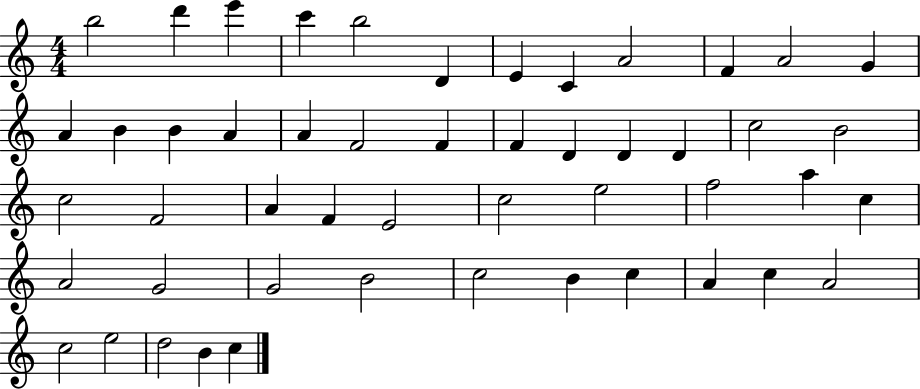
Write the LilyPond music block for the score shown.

{
  \clef treble
  \numericTimeSignature
  \time 4/4
  \key c \major
  b''2 d'''4 e'''4 | c'''4 b''2 d'4 | e'4 c'4 a'2 | f'4 a'2 g'4 | \break a'4 b'4 b'4 a'4 | a'4 f'2 f'4 | f'4 d'4 d'4 d'4 | c''2 b'2 | \break c''2 f'2 | a'4 f'4 e'2 | c''2 e''2 | f''2 a''4 c''4 | \break a'2 g'2 | g'2 b'2 | c''2 b'4 c''4 | a'4 c''4 a'2 | \break c''2 e''2 | d''2 b'4 c''4 | \bar "|."
}